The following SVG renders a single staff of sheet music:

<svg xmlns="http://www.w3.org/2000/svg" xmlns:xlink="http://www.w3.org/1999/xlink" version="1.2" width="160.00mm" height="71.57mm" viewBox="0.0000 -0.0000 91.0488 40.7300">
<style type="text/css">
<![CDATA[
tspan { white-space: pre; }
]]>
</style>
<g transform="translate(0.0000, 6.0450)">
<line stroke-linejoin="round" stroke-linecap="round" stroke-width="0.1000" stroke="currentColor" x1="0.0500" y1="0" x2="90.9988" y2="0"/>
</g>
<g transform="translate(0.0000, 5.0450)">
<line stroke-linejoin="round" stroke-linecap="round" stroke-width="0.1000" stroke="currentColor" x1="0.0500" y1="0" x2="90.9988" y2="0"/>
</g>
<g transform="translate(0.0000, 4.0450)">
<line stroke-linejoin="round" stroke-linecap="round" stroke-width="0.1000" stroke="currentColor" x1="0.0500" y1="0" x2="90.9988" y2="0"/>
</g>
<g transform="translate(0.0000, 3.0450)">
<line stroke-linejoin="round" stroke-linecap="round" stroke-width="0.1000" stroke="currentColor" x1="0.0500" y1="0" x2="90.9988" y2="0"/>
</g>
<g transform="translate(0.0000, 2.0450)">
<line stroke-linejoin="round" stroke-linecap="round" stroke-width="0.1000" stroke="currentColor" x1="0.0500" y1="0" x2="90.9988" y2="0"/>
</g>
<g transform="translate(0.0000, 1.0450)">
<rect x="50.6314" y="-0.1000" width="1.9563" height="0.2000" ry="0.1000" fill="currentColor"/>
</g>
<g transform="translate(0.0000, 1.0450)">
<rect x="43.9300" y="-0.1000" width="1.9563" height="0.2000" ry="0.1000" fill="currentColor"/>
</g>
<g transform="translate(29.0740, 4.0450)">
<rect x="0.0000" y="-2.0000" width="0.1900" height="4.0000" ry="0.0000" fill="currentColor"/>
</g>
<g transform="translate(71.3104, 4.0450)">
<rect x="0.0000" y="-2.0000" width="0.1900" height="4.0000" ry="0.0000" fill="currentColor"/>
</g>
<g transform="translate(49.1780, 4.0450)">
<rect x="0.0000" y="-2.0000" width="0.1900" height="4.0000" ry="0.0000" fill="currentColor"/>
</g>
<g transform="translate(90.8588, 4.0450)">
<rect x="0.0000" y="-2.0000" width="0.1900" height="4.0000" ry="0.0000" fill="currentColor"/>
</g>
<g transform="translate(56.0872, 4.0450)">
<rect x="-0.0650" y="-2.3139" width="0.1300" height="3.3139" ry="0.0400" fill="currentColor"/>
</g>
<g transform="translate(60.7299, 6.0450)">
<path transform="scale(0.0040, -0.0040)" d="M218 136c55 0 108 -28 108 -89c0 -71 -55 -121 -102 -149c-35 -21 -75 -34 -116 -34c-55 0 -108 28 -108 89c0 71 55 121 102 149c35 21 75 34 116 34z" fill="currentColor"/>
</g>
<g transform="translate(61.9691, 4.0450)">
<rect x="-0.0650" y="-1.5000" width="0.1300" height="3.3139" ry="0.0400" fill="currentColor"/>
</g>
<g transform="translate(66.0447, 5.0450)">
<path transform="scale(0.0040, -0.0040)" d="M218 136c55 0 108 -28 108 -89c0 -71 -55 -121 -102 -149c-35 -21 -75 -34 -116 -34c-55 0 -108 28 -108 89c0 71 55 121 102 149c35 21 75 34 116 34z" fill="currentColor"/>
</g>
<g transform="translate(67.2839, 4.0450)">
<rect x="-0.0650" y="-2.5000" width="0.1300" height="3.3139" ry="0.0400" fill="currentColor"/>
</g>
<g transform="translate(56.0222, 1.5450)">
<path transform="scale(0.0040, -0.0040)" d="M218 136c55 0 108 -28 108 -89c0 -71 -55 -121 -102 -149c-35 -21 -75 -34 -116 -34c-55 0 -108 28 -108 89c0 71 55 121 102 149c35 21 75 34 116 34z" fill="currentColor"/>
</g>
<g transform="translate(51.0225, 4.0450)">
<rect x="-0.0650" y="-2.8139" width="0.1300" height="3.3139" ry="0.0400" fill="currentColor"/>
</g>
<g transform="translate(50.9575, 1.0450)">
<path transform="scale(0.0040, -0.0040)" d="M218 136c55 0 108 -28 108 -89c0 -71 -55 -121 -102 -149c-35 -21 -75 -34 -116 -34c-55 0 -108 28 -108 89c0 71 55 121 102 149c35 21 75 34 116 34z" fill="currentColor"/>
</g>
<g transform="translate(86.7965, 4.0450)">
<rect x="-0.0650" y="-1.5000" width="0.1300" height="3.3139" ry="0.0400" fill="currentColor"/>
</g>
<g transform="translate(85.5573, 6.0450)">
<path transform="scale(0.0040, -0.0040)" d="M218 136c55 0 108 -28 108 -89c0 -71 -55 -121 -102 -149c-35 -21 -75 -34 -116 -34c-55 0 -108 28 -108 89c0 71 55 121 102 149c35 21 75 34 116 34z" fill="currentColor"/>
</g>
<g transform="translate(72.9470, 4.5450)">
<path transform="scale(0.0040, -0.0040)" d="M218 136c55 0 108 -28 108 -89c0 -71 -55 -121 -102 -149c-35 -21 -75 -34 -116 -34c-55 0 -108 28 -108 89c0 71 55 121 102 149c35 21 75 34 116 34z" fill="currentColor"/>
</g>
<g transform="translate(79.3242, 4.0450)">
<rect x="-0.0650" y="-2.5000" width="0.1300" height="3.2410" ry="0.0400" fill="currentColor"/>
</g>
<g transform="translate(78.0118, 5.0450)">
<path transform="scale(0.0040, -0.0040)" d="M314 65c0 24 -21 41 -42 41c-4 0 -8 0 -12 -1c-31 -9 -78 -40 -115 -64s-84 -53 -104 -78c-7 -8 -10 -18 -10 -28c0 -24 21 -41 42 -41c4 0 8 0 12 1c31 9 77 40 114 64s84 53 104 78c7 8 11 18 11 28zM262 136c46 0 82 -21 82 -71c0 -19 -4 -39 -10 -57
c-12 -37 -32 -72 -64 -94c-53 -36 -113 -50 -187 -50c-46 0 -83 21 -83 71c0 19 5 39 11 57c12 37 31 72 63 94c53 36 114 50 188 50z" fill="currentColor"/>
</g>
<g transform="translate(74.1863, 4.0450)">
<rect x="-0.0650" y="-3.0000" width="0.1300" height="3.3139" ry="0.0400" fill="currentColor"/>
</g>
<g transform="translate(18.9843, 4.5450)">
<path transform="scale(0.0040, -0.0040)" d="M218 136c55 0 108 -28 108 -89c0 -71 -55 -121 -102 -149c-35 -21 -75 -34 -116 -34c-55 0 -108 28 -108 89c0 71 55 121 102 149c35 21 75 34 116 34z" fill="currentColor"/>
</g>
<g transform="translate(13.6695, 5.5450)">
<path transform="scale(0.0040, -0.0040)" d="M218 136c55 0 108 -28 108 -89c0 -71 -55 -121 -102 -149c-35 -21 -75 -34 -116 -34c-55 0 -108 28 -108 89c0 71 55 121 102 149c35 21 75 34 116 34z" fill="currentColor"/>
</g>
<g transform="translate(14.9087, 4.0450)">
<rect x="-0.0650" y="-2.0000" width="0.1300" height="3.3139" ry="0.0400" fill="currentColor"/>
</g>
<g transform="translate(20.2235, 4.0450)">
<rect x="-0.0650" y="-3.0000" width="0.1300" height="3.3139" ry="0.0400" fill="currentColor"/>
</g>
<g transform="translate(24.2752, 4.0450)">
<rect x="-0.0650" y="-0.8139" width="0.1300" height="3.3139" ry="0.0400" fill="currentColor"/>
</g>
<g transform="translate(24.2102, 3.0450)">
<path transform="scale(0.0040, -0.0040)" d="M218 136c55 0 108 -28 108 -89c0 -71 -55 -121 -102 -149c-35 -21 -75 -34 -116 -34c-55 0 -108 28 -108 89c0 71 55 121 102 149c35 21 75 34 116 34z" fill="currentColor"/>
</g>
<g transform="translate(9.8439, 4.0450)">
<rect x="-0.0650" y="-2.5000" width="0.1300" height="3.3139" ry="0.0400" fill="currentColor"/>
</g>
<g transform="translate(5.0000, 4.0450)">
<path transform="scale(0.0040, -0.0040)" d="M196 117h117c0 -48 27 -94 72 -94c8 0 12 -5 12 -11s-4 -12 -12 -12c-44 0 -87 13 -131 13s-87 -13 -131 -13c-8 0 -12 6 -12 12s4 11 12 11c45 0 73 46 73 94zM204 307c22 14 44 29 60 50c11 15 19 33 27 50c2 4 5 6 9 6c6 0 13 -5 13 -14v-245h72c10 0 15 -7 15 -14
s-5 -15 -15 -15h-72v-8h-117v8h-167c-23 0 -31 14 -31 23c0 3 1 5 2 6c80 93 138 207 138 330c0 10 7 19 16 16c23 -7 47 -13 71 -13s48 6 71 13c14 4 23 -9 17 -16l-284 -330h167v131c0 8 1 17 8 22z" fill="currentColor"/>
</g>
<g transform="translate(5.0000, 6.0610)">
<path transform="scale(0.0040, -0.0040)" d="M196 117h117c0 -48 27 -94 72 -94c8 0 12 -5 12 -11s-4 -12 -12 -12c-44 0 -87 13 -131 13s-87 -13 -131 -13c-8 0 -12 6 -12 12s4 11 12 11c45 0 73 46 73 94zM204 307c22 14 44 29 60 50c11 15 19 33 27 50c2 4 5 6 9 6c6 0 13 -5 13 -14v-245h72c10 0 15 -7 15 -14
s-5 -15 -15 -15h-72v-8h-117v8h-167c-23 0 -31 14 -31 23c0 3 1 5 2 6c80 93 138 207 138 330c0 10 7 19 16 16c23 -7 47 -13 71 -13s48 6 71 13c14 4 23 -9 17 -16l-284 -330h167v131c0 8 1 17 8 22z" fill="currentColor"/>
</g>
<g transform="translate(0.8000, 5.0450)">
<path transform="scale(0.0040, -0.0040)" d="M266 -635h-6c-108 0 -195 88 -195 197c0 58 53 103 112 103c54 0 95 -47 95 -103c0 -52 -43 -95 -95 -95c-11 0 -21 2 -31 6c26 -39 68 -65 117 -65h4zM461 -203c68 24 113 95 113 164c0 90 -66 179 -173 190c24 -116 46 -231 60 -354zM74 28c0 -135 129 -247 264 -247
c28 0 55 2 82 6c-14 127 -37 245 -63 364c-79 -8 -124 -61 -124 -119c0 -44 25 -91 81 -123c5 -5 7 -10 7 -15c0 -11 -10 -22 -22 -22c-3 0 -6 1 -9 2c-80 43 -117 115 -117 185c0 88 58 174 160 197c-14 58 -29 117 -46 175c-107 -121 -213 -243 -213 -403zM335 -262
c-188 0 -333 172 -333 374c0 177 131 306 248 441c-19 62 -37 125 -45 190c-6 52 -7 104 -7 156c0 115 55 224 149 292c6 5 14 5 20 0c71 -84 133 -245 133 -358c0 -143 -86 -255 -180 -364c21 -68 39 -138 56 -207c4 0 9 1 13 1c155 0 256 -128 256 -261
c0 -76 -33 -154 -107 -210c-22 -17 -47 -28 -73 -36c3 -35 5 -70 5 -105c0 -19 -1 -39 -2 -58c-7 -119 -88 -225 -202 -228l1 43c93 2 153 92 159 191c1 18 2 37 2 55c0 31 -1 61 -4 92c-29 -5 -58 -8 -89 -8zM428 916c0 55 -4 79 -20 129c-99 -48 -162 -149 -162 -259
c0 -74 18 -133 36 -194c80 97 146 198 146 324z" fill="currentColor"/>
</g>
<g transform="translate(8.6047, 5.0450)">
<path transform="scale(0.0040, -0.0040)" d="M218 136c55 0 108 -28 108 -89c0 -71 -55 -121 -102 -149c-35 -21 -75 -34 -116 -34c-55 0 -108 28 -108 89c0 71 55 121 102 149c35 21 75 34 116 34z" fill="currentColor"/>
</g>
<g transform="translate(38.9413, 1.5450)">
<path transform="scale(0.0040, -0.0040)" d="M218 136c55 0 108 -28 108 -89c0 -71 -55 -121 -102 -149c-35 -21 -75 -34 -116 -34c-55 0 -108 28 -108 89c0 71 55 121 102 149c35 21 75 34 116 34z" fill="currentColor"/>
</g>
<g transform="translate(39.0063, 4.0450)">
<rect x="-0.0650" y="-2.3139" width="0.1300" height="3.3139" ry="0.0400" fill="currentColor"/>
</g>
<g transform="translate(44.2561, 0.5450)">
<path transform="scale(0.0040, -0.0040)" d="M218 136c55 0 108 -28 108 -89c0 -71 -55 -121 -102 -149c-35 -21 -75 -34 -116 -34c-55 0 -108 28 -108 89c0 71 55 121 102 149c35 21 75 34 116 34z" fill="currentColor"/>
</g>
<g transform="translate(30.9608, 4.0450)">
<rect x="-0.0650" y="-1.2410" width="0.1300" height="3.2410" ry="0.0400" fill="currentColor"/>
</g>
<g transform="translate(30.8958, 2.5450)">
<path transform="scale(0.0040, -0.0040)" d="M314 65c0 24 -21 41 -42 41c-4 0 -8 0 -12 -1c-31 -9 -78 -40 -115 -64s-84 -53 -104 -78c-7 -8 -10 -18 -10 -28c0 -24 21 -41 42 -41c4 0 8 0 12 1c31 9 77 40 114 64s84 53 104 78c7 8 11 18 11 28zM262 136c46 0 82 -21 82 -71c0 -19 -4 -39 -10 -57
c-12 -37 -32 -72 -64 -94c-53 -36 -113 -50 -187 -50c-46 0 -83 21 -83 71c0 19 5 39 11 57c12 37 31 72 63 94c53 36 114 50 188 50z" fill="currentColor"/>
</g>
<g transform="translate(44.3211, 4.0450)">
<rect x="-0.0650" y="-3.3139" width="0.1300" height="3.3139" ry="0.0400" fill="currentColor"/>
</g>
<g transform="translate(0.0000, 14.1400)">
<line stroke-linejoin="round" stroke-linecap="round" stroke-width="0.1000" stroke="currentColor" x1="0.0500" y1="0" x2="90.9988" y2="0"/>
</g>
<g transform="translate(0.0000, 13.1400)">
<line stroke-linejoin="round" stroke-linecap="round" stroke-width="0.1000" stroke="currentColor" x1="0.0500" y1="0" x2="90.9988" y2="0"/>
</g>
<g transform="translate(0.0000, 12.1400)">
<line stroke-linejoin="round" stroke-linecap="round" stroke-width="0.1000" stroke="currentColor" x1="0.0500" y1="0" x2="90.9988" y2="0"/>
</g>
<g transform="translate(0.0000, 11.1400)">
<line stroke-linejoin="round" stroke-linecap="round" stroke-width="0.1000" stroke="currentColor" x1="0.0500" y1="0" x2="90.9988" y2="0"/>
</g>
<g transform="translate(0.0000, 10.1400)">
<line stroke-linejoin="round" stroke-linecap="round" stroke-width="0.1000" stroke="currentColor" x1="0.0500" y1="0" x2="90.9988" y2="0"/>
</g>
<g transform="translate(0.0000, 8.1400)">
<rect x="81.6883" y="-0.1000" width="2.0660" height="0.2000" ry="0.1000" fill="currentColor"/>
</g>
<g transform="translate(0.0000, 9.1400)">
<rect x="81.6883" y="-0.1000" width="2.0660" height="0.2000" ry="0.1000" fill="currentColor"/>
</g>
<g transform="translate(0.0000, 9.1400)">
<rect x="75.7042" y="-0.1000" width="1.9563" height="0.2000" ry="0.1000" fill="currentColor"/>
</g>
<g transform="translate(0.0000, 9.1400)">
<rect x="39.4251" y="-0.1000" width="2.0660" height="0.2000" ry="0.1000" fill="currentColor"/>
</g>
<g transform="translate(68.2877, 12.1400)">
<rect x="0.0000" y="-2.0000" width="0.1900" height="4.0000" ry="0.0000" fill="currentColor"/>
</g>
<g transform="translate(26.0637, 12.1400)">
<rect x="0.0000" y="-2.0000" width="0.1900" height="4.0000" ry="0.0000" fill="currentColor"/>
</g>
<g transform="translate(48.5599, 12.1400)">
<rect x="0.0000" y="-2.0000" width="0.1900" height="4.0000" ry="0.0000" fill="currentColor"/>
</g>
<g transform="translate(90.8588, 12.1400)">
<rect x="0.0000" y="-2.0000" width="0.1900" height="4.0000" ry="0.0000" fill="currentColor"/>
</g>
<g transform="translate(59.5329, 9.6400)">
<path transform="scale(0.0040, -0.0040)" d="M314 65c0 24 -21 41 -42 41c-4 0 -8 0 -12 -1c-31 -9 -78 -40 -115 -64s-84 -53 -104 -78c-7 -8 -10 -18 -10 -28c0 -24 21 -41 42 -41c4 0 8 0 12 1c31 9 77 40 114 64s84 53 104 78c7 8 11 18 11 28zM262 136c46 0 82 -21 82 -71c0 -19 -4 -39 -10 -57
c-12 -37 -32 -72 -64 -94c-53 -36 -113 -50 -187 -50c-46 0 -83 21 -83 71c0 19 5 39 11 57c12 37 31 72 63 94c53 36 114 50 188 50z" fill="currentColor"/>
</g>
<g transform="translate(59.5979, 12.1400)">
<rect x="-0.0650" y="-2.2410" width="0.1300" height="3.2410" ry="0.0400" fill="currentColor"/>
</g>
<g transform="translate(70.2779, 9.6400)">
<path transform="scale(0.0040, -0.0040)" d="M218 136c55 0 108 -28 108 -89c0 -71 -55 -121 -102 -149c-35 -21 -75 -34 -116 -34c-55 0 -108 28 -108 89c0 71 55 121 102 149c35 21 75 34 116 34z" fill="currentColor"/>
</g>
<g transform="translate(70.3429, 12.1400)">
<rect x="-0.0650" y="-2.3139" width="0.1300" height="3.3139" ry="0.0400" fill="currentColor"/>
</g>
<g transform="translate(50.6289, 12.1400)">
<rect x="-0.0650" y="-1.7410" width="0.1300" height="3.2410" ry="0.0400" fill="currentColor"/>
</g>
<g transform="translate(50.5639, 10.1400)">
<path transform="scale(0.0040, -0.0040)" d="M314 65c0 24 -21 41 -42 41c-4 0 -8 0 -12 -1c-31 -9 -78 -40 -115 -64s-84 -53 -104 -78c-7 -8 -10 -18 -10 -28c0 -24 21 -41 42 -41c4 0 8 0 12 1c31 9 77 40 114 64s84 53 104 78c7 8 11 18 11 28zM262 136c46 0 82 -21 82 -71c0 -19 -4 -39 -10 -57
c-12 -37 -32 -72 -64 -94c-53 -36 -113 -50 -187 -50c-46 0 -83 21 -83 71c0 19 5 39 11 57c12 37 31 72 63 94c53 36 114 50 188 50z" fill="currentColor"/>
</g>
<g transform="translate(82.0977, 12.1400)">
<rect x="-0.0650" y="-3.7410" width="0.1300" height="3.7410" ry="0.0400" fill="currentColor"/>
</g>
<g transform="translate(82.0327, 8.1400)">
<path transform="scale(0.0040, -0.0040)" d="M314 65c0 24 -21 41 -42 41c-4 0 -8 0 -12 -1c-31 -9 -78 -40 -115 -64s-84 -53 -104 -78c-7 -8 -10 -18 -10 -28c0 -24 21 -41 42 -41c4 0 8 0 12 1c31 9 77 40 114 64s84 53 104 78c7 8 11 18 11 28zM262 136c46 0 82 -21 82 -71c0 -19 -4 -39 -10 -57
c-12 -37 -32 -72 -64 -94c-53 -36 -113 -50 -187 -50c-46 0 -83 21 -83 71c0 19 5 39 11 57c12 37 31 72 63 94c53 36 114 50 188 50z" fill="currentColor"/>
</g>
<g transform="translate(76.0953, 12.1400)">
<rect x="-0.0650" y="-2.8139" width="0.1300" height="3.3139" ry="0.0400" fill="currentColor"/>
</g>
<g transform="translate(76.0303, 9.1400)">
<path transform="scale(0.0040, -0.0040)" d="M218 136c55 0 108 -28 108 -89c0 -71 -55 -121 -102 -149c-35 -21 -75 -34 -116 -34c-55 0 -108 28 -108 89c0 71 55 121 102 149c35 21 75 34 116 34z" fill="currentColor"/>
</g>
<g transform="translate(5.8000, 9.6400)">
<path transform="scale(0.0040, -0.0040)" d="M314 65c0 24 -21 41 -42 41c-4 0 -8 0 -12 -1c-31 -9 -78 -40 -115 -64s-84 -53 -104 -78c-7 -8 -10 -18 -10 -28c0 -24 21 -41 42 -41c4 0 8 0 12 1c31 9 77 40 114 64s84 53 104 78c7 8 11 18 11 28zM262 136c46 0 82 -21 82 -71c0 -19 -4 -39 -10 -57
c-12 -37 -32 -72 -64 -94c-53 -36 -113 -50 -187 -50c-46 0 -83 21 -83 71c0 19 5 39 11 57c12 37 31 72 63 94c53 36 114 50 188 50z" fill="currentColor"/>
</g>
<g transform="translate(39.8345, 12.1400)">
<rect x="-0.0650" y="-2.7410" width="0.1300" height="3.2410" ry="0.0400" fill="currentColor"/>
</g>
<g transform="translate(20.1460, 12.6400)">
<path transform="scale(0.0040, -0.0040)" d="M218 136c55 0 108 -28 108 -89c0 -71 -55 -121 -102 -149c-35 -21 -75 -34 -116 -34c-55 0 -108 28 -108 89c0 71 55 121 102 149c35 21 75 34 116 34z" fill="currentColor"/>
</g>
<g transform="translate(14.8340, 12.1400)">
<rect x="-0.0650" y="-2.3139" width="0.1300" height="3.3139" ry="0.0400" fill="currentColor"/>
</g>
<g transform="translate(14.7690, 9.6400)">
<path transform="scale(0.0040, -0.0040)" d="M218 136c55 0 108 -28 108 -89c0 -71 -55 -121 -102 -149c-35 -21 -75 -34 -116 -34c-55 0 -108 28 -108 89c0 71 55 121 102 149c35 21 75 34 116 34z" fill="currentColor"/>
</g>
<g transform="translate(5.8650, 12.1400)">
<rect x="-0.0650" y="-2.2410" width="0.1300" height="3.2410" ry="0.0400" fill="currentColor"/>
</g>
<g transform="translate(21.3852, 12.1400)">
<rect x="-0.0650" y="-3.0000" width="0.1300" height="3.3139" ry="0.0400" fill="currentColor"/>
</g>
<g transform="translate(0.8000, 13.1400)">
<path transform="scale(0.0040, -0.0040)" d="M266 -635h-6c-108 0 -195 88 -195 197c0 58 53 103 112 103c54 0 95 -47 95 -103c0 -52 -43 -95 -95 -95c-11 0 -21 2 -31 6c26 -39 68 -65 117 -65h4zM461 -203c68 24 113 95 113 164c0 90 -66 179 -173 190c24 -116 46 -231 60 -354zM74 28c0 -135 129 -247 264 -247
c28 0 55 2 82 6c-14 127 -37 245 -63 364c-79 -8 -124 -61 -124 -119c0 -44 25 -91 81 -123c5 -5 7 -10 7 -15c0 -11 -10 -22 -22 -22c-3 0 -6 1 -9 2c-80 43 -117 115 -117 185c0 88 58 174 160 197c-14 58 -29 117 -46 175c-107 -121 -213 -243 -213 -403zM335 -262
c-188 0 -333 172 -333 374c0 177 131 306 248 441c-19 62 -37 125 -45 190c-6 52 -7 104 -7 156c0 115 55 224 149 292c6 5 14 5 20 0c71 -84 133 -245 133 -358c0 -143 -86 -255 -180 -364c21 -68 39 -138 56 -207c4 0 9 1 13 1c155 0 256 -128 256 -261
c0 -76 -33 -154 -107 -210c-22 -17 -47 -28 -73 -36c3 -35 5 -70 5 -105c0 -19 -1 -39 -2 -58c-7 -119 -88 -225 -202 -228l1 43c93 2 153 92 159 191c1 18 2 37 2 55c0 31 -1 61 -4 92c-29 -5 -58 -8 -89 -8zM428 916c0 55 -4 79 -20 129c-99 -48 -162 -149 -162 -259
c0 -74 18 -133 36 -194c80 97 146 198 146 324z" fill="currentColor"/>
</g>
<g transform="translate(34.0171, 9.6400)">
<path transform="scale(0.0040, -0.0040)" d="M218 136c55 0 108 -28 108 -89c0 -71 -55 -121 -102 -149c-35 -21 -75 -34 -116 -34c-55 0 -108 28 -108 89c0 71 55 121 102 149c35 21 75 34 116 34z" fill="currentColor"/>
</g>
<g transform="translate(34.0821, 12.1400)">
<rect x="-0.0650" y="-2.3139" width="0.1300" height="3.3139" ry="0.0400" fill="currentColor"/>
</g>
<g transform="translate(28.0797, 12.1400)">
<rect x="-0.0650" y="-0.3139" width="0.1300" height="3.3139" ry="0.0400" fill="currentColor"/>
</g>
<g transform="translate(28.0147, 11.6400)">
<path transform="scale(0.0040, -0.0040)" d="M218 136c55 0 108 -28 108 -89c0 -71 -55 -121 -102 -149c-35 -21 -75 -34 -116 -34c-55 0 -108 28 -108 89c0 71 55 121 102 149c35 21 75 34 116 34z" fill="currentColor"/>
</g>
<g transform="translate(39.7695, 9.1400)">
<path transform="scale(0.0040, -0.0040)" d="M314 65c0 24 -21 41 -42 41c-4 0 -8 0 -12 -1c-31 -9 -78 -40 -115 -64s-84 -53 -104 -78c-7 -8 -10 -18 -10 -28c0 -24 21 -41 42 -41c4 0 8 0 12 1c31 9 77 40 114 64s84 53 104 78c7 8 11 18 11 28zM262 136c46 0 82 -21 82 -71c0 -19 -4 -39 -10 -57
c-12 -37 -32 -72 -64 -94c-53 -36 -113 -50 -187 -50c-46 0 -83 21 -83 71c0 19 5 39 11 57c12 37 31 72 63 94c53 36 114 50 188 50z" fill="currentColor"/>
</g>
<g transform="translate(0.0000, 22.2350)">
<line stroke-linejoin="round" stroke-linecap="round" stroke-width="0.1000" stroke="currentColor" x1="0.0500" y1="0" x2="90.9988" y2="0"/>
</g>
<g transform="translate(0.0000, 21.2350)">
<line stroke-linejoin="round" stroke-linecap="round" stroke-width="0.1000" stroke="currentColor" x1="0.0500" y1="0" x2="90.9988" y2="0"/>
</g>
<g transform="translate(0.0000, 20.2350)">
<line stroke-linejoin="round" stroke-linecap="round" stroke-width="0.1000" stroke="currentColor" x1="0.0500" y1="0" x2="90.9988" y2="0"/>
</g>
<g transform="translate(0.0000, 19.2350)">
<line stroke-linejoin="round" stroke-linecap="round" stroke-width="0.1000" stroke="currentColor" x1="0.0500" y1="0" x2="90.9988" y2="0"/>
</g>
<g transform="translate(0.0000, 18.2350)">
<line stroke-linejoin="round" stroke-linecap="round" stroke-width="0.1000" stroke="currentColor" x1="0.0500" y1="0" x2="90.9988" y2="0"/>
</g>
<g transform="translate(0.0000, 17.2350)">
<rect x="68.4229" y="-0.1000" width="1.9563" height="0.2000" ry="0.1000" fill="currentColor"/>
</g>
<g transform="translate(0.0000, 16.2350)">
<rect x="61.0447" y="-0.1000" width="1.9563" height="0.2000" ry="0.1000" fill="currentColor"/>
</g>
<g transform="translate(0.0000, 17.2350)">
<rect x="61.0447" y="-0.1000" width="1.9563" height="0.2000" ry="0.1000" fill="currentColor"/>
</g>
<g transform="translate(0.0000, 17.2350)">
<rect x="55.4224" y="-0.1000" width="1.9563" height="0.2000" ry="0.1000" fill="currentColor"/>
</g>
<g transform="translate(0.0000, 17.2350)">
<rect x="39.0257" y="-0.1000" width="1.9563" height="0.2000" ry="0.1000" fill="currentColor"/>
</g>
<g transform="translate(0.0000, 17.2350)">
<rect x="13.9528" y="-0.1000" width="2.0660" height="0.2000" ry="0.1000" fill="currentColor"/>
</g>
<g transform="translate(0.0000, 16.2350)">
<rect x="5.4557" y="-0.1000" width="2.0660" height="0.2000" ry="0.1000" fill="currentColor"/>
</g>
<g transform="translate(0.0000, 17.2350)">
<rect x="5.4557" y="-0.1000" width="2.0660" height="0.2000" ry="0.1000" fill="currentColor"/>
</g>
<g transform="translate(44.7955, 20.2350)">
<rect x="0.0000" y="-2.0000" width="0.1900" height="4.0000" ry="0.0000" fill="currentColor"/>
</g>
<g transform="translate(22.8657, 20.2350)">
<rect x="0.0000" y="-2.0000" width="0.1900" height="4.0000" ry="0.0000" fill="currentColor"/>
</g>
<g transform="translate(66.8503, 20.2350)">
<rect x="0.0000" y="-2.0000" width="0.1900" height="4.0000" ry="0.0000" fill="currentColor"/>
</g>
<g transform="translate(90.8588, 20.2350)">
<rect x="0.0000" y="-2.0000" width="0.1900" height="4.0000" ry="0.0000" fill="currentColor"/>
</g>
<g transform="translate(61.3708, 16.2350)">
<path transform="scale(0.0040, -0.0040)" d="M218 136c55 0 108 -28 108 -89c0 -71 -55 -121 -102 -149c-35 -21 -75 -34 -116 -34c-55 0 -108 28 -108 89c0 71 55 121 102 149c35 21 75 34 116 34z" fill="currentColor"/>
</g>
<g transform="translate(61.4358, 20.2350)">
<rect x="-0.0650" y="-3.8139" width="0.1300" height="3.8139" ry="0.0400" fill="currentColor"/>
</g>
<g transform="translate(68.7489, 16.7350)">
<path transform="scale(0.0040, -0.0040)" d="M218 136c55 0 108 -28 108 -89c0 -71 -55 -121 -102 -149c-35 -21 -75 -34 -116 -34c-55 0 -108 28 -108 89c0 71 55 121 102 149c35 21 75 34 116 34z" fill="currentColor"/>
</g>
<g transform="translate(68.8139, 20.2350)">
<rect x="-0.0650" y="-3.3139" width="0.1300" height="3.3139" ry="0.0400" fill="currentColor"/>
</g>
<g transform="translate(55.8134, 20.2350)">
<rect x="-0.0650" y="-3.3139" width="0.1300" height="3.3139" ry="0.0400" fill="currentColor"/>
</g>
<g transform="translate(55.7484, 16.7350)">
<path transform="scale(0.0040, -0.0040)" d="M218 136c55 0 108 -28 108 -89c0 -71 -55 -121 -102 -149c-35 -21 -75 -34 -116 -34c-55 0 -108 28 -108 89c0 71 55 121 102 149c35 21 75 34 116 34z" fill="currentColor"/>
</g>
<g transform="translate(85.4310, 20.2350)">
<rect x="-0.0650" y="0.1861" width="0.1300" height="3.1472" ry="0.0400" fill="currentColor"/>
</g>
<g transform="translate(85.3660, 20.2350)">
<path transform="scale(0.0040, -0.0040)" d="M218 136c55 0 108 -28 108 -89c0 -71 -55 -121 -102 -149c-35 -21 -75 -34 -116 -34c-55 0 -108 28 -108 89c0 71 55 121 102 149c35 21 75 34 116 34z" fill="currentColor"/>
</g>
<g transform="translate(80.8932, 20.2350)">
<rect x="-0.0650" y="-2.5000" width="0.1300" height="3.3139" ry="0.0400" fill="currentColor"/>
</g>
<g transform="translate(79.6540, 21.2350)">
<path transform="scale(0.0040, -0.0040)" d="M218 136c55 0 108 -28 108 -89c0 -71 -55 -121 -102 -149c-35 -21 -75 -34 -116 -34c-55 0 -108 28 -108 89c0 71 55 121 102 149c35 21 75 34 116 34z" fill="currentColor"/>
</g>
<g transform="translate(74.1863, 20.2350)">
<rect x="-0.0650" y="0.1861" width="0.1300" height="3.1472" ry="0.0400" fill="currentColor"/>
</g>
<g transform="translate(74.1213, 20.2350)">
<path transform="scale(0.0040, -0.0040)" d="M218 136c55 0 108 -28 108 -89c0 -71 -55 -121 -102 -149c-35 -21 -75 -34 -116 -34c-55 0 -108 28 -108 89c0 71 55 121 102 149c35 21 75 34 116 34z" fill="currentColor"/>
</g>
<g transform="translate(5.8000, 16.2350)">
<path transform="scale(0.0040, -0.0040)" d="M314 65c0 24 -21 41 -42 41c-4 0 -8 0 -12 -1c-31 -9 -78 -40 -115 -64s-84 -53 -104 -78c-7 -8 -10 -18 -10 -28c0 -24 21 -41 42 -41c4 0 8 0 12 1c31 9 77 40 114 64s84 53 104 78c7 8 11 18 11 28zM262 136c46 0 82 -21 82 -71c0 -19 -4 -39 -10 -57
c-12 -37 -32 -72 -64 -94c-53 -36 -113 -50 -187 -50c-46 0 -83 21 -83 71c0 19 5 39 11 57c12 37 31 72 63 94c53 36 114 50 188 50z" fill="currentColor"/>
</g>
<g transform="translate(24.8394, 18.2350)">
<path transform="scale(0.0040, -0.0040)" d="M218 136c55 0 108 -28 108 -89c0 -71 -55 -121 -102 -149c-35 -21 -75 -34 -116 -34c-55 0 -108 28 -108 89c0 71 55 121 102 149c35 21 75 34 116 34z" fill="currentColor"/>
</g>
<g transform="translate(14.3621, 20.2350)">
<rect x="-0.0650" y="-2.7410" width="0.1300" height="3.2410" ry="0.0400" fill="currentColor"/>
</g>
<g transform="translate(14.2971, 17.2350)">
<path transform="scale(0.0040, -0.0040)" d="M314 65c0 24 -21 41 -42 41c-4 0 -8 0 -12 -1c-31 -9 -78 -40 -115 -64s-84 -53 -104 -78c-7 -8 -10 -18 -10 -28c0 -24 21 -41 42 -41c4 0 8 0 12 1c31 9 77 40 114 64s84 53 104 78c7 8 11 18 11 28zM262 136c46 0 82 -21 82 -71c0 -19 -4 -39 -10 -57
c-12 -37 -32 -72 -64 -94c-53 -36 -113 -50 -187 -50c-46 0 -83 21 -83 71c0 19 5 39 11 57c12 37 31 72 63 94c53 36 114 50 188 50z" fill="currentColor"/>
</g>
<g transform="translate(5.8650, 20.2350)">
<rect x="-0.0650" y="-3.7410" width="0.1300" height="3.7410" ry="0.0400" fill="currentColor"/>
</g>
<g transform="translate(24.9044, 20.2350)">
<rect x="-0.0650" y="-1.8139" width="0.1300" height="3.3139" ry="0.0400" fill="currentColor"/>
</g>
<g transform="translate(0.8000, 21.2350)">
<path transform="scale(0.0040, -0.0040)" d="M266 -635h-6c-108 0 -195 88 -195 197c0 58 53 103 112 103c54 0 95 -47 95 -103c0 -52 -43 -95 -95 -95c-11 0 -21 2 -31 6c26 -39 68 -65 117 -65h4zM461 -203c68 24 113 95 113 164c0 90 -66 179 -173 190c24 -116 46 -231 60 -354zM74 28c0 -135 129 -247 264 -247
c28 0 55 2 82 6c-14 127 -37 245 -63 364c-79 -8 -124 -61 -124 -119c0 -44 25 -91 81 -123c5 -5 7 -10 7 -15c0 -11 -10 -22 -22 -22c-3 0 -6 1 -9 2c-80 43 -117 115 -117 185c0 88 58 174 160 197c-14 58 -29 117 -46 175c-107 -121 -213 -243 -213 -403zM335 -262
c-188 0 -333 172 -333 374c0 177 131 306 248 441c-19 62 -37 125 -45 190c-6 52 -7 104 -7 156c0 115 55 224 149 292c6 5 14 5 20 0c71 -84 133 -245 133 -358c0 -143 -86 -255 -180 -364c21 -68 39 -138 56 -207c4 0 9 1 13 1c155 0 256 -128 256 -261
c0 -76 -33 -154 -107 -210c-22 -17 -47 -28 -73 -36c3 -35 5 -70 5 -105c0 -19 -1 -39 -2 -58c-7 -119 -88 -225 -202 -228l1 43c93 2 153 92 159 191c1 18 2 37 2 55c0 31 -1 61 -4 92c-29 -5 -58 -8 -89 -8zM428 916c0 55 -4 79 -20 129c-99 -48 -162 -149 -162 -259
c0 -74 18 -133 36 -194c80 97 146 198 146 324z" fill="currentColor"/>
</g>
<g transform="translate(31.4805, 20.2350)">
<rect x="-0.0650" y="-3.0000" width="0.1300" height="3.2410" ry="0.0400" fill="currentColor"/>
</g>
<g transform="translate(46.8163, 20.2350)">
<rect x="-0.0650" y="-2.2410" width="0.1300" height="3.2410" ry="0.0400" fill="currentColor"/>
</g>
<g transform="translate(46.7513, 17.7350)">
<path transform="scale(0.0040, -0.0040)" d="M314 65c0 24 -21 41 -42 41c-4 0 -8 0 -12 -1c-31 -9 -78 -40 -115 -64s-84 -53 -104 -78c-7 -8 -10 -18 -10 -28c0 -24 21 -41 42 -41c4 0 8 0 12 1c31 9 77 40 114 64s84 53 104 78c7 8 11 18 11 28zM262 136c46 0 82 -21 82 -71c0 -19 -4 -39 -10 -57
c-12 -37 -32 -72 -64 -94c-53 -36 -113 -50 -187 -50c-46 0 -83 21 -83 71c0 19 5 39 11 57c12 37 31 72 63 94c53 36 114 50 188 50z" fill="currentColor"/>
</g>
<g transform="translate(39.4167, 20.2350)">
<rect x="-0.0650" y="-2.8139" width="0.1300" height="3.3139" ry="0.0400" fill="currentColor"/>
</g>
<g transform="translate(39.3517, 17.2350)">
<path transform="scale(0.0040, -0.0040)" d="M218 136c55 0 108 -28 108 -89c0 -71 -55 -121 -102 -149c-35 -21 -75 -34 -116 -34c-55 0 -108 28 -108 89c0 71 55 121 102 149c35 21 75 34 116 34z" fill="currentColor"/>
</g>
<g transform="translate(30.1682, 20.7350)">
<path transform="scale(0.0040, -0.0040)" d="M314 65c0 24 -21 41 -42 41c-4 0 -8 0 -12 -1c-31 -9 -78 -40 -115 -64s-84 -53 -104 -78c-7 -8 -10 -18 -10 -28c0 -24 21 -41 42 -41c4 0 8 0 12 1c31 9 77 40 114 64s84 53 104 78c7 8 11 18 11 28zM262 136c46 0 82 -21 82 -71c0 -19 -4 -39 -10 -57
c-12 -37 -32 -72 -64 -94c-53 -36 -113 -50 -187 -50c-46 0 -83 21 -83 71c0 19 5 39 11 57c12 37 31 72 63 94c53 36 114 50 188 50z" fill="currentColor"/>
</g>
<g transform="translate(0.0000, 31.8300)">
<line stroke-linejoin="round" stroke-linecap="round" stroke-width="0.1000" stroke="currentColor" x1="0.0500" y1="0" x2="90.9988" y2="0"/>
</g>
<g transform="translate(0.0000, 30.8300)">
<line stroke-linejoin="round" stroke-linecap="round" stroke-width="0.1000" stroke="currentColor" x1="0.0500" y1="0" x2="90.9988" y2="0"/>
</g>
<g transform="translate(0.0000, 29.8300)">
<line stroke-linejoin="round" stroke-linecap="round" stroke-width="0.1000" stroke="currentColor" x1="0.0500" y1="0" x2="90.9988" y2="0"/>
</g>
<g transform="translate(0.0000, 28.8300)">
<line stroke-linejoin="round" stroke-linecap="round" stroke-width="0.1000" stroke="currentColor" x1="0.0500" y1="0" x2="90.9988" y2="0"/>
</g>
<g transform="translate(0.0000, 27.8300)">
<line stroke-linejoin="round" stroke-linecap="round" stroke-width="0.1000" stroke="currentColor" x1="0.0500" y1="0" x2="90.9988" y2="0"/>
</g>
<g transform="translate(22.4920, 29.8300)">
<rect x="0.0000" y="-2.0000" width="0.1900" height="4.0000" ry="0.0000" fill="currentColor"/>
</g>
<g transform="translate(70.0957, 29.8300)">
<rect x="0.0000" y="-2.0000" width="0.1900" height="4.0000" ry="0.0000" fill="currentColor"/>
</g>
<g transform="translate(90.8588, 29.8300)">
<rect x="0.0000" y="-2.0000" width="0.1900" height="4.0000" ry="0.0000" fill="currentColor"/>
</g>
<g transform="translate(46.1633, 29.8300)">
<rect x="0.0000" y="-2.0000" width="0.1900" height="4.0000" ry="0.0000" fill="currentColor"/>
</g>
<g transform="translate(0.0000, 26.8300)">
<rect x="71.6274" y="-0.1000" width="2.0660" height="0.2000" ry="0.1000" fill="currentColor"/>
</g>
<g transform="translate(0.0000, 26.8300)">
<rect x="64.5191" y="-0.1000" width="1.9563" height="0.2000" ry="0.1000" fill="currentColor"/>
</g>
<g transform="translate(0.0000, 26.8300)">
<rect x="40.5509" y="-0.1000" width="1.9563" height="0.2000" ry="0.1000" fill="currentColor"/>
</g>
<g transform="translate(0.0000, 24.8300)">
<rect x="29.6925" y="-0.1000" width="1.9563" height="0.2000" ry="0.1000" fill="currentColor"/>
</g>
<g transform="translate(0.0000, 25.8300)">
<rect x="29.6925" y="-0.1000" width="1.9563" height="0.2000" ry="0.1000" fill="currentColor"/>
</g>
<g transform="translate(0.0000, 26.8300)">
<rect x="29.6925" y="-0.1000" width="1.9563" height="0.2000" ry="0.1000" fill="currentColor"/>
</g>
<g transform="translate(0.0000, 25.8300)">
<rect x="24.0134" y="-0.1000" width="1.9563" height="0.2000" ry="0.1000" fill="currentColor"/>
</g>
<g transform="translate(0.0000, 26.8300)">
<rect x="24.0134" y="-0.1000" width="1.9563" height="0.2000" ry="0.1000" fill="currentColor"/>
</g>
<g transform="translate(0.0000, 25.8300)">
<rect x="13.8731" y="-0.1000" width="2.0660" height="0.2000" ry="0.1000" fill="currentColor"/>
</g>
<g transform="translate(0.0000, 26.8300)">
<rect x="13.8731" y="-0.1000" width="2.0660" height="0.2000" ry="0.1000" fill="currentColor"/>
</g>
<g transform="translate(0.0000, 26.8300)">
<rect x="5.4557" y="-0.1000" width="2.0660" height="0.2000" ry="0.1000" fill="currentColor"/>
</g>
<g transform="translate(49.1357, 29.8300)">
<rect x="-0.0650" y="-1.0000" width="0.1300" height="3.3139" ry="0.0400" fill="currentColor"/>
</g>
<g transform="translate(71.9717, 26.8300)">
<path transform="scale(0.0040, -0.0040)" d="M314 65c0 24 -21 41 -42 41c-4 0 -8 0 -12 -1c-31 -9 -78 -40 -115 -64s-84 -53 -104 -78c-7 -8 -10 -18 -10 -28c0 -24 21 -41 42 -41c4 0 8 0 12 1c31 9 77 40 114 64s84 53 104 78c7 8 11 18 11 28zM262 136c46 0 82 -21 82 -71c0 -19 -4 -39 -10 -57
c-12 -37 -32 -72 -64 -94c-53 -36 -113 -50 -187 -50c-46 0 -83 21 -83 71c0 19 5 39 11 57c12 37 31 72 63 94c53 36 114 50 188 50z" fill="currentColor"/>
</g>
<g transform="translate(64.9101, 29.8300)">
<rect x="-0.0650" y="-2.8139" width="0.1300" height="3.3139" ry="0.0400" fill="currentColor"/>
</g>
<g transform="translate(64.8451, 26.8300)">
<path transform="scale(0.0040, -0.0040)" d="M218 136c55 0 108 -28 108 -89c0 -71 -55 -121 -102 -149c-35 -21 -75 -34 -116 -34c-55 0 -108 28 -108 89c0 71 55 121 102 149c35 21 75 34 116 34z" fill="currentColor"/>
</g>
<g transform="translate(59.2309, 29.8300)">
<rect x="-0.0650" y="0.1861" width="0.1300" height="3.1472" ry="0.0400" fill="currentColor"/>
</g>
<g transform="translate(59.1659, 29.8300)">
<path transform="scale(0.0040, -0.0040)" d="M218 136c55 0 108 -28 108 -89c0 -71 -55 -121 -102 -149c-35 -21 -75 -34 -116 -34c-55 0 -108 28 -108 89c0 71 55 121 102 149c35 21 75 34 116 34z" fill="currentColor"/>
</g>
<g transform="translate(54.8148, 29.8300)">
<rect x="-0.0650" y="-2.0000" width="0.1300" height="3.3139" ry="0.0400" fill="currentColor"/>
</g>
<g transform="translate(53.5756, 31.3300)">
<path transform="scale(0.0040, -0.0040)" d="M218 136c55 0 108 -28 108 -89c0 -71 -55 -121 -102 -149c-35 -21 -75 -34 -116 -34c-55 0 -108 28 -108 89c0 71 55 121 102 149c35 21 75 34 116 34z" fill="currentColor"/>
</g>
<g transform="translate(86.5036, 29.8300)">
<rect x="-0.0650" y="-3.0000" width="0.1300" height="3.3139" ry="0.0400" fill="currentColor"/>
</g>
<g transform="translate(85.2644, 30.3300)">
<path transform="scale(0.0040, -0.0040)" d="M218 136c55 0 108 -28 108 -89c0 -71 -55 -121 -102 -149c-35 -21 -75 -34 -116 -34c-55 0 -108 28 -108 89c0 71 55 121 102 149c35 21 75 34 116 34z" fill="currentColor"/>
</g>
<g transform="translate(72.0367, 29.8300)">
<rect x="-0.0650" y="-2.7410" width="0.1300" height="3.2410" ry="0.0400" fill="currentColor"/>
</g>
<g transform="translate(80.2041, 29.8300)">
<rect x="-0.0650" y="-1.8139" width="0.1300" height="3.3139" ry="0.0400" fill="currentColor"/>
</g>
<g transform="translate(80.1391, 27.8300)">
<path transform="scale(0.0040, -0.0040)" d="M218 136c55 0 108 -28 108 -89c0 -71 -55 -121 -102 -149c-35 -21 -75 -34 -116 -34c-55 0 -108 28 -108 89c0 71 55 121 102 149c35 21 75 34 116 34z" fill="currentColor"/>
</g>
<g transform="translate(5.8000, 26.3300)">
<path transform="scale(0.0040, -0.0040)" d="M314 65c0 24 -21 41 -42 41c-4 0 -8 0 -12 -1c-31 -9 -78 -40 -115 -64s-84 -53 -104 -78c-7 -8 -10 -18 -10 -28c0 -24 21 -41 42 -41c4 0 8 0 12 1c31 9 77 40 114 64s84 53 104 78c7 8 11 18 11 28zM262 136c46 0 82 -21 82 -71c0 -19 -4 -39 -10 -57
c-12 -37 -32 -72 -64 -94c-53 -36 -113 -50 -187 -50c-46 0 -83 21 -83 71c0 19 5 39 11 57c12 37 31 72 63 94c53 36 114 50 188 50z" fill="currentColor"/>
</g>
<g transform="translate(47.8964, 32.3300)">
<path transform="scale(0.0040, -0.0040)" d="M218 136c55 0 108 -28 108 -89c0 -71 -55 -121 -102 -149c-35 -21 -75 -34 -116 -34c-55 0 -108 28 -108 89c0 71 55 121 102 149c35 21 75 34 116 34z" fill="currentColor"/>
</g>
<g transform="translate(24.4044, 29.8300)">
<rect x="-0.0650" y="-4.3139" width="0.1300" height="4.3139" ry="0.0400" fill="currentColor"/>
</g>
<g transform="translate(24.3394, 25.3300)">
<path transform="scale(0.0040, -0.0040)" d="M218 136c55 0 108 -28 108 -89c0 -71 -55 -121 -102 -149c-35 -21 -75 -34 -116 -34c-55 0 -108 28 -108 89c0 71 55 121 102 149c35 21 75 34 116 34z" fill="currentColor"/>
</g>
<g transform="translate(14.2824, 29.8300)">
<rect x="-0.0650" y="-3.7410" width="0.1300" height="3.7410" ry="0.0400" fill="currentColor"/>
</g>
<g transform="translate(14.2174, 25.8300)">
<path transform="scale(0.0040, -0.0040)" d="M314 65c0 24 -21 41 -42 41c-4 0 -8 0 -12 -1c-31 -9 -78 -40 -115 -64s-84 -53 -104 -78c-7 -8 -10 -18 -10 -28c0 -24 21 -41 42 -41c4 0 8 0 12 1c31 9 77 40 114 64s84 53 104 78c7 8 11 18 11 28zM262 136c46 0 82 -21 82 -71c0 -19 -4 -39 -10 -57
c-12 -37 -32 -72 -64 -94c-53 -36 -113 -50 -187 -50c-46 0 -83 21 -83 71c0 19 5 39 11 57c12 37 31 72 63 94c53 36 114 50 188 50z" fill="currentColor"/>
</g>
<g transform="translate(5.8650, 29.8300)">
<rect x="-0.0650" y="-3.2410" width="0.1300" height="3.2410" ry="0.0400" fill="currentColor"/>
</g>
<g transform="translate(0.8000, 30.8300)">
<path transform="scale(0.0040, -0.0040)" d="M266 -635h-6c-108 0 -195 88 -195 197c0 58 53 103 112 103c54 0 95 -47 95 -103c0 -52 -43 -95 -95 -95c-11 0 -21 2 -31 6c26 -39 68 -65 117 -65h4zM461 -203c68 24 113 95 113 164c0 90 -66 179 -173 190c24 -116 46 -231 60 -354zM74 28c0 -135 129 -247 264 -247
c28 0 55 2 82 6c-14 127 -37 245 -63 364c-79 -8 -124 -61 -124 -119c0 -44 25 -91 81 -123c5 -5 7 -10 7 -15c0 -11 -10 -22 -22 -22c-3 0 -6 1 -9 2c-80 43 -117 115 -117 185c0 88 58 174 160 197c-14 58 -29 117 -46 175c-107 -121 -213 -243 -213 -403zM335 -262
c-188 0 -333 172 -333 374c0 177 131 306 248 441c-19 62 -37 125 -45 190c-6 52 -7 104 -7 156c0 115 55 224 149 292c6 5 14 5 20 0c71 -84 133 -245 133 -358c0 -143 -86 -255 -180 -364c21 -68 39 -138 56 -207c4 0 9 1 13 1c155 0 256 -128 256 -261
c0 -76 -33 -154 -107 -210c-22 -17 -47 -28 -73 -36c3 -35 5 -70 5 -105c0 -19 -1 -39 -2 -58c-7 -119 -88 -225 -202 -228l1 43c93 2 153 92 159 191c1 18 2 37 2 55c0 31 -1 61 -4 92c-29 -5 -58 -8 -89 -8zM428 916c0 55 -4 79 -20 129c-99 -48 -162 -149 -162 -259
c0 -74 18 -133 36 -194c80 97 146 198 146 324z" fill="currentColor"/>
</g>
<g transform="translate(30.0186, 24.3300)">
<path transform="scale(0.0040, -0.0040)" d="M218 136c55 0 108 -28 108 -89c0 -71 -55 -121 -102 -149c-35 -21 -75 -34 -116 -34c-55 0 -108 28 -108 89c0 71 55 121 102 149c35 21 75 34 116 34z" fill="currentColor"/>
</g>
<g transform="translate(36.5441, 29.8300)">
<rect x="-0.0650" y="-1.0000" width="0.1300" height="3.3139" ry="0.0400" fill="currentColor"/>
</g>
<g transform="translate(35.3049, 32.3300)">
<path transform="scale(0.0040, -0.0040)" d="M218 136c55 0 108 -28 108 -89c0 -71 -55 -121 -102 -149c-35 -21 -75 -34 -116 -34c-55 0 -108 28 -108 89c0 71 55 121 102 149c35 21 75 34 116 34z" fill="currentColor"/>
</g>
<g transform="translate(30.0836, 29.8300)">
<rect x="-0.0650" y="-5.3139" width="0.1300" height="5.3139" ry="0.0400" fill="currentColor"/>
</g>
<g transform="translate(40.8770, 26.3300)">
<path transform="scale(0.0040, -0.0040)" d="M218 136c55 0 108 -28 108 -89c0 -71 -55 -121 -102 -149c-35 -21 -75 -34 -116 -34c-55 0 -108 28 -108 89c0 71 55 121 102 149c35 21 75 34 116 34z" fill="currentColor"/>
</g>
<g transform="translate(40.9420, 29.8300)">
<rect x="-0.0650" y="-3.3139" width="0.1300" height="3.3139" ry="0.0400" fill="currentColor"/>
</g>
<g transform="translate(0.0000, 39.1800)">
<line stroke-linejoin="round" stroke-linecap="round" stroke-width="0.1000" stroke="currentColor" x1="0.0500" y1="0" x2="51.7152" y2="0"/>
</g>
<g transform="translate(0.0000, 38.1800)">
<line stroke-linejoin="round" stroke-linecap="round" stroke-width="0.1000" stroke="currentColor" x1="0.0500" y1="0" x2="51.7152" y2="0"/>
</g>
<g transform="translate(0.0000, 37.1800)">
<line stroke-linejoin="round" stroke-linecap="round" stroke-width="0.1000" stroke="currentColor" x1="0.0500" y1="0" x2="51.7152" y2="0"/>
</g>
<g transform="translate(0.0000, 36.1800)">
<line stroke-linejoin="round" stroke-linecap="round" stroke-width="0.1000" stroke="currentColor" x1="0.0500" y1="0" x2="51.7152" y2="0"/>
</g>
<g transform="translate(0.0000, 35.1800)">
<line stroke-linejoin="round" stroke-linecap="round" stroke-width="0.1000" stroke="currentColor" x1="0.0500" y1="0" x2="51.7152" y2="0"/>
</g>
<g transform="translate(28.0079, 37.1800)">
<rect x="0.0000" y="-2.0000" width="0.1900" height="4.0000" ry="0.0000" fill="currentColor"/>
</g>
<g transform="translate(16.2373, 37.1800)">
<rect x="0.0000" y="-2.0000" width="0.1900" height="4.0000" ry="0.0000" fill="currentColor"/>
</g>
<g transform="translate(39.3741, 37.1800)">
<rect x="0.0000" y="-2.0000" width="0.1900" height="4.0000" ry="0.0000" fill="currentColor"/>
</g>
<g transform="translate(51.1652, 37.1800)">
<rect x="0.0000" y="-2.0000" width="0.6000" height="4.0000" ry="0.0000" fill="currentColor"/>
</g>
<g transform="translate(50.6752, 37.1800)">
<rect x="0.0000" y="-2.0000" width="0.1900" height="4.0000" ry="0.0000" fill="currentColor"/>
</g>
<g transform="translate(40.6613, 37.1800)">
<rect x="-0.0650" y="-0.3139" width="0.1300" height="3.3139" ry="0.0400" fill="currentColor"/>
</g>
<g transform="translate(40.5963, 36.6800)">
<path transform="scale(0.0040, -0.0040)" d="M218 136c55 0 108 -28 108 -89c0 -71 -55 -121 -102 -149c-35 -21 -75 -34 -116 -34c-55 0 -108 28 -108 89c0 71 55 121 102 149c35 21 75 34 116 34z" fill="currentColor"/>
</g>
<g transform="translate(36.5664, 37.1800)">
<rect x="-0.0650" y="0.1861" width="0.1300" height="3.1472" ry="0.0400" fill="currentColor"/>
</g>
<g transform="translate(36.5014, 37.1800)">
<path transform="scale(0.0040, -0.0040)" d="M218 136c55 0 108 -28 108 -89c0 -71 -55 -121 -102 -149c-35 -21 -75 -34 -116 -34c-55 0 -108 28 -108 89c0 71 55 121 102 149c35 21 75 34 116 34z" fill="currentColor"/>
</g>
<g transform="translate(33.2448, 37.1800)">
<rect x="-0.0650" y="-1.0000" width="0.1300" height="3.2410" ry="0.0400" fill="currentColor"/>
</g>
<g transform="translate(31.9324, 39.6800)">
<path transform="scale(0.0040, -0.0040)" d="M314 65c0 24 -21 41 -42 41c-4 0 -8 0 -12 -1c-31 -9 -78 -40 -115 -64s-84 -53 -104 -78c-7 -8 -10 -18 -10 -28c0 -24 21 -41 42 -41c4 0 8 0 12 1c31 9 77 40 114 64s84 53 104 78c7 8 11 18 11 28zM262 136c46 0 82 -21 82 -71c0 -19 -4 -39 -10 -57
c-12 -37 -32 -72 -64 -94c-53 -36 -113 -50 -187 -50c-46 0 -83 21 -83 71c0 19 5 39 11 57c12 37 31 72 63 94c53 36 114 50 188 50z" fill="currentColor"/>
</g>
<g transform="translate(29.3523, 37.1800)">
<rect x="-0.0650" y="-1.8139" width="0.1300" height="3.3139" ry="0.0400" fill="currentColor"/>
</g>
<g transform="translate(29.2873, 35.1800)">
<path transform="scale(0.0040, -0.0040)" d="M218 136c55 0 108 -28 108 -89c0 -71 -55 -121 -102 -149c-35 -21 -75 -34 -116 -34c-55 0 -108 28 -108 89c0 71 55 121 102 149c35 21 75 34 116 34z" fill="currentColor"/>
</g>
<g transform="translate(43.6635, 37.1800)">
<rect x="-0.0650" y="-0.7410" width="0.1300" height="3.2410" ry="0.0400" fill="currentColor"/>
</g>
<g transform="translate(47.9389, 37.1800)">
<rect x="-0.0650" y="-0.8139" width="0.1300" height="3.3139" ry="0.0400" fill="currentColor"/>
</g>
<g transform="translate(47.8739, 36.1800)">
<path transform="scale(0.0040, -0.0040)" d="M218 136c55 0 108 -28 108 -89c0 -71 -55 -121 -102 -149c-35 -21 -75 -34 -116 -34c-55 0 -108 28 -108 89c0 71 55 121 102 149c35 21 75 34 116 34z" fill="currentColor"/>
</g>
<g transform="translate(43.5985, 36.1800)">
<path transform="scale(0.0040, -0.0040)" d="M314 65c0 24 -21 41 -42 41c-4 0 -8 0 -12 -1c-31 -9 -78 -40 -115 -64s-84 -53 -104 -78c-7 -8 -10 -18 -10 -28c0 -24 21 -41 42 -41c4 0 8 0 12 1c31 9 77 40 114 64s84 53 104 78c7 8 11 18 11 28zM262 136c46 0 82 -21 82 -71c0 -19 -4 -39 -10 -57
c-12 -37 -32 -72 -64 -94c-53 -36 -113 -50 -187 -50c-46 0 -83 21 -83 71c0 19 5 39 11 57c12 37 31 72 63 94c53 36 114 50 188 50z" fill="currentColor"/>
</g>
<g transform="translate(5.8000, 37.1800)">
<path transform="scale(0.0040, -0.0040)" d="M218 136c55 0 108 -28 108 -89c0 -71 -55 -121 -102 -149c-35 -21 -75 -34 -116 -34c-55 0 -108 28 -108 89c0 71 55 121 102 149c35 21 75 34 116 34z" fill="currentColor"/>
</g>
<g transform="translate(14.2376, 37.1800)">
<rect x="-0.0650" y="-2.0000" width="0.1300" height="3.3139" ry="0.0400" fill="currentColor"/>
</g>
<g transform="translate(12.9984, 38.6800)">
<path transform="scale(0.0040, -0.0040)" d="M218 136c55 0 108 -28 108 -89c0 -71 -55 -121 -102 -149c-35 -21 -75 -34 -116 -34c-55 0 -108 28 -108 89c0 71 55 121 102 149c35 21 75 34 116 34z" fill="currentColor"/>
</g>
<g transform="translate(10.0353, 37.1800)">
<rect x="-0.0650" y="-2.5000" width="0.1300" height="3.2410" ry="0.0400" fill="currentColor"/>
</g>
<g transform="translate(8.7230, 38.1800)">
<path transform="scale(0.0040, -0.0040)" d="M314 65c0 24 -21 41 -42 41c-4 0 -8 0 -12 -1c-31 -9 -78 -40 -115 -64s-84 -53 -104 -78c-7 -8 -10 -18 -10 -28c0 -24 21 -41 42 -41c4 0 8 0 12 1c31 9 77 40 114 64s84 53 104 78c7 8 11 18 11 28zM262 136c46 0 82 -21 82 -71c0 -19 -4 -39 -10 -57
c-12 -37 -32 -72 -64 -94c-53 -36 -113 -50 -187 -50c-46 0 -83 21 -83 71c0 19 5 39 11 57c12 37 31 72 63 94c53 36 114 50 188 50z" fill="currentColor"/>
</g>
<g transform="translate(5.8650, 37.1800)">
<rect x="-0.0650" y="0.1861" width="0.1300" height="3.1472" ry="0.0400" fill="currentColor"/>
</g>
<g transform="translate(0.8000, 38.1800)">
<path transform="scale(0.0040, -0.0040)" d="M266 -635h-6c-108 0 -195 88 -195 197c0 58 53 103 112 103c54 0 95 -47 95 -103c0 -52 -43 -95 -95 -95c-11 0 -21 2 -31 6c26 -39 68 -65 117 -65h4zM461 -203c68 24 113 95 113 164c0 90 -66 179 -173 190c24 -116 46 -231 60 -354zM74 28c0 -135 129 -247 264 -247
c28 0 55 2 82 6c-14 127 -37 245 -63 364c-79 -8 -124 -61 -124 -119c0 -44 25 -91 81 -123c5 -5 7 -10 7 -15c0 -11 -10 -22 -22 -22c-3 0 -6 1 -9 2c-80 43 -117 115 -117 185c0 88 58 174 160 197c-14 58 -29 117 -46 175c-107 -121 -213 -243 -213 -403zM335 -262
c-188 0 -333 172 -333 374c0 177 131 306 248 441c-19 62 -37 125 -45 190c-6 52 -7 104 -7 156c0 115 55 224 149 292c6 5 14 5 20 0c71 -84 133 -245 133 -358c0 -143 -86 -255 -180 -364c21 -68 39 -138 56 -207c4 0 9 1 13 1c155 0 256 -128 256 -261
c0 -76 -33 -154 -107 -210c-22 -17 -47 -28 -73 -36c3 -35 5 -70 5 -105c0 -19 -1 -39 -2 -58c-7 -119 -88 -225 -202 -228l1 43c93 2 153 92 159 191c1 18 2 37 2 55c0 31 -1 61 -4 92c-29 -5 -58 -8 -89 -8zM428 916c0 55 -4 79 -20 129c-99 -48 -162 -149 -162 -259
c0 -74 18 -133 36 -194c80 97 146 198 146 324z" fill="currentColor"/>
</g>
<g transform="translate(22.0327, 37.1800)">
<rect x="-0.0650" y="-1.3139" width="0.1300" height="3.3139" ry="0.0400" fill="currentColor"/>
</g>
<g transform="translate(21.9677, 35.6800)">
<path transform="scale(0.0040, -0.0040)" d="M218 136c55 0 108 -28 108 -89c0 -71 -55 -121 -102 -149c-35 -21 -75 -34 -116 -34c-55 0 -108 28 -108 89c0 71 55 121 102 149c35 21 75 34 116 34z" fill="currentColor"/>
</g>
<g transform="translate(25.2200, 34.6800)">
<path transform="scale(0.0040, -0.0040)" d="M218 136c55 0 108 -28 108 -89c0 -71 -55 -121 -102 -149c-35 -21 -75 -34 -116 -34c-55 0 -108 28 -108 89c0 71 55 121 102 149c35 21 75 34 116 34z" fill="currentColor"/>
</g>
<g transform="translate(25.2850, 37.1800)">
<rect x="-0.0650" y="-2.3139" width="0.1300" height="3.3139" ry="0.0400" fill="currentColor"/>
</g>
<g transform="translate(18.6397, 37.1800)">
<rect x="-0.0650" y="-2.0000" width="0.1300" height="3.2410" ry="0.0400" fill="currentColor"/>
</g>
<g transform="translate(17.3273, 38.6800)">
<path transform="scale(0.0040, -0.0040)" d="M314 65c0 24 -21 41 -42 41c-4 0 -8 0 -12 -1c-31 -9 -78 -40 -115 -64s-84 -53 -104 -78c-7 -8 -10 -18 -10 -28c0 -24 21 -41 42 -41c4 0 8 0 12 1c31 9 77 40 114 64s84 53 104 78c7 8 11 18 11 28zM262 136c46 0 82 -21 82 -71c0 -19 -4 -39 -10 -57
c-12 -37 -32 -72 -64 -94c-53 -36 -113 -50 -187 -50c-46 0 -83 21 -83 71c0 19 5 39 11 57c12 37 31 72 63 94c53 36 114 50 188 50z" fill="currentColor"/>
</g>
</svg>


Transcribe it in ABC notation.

X:1
T:
M:4/4
L:1/8
K:C
G2 F2 A2 d2 | e4 g2 b2 | a2 g2 E2 G2 | A2 G4 E2 |
g4 g2 A2 | c2 g2 a4 | f4 g4 | g2 a2 c'4 |
c'4 a4 | f2 A4 a2 | g4 b2 c'2 | b2 B2 G2 B2 |
b4 c'4 | d'2 f'2 D2 b2 | D2 F2 B2 a2 | a4 f2 A2 |
B2 G4 F2 | F4 e2 g2 | f2 D4 B2 | c2 d4 d2 |]